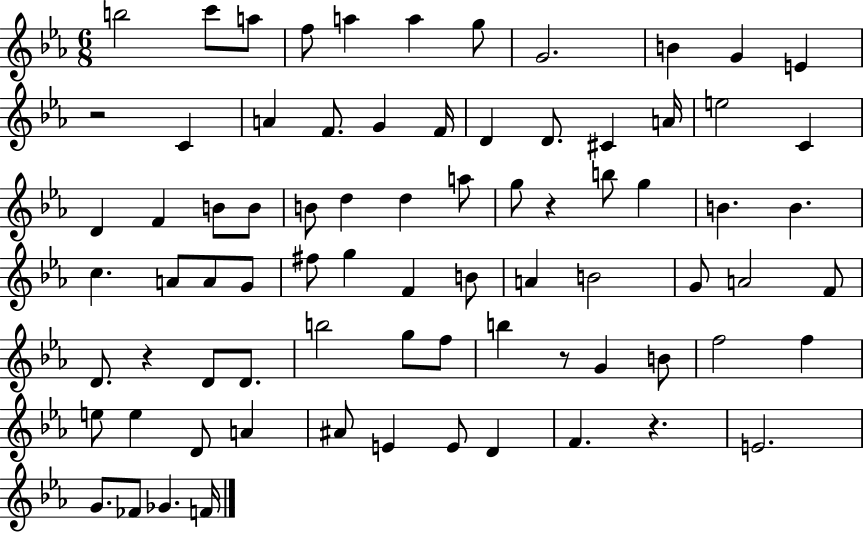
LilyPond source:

{
  \clef treble
  \numericTimeSignature
  \time 6/8
  \key ees \major
  b''2 c'''8 a''8 | f''8 a''4 a''4 g''8 | g'2. | b'4 g'4 e'4 | \break r2 c'4 | a'4 f'8. g'4 f'16 | d'4 d'8. cis'4 a'16 | e''2 c'4 | \break d'4 f'4 b'8 b'8 | b'8 d''4 d''4 a''8 | g''8 r4 b''8 g''4 | b'4. b'4. | \break c''4. a'8 a'8 g'8 | fis''8 g''4 f'4 b'8 | a'4 b'2 | g'8 a'2 f'8 | \break d'8. r4 d'8 d'8. | b''2 g''8 f''8 | b''4 r8 g'4 b'8 | f''2 f''4 | \break e''8 e''4 d'8 a'4 | ais'8 e'4 e'8 d'4 | f'4. r4. | e'2. | \break g'8. fes'8 ges'4. f'16 | \bar "|."
}